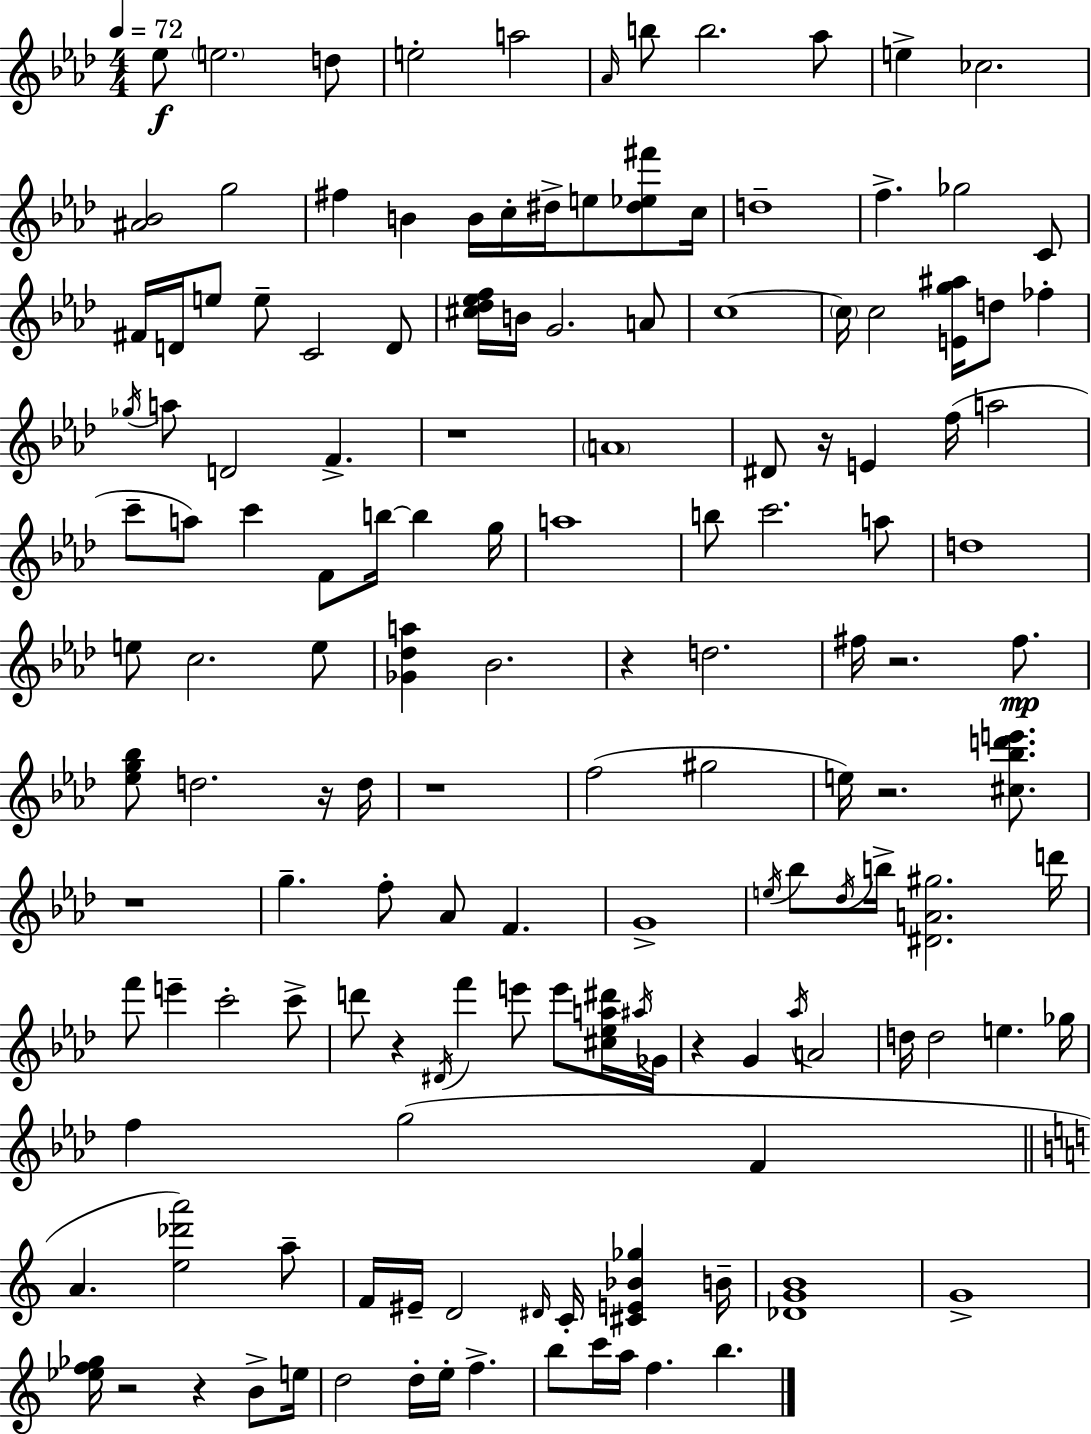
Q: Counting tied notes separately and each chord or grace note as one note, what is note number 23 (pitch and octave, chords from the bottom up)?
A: F5